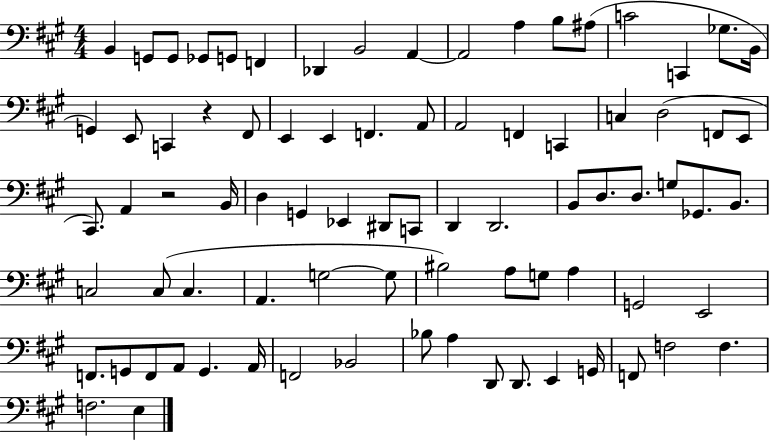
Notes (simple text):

B2/q G2/e G2/e Gb2/e G2/e F2/q Db2/q B2/h A2/q A2/h A3/q B3/e A#3/e C4/h C2/q Gb3/e. B2/s G2/q E2/e C2/q R/q F#2/e E2/q E2/q F2/q. A2/e A2/h F2/q C2/q C3/q D3/h F2/e E2/e C#2/e. A2/q R/h B2/s D3/q G2/q Eb2/q D#2/e C2/e D2/q D2/h. B2/e D3/e. D3/e. G3/e Gb2/e. B2/e. C3/h C3/e C3/q. A2/q. G3/h G3/e B#3/h A3/e G3/e A3/q G2/h E2/h F2/e. G2/e F2/e A2/e G2/q. A2/s F2/h Bb2/h Bb3/e A3/q D2/e D2/e. E2/q G2/s F2/e F3/h F3/q. F3/h. E3/q